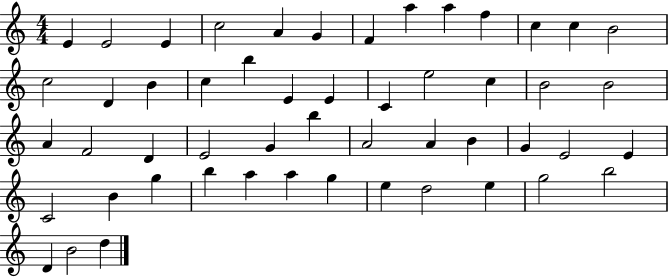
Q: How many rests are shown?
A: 0